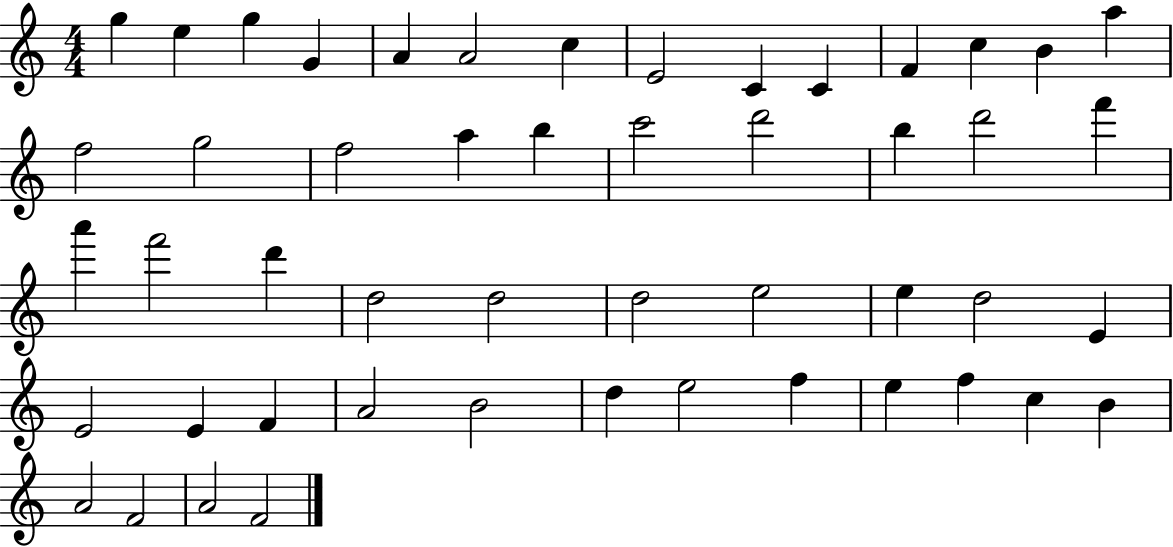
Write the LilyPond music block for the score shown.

{
  \clef treble
  \numericTimeSignature
  \time 4/4
  \key c \major
  g''4 e''4 g''4 g'4 | a'4 a'2 c''4 | e'2 c'4 c'4 | f'4 c''4 b'4 a''4 | \break f''2 g''2 | f''2 a''4 b''4 | c'''2 d'''2 | b''4 d'''2 f'''4 | \break a'''4 f'''2 d'''4 | d''2 d''2 | d''2 e''2 | e''4 d''2 e'4 | \break e'2 e'4 f'4 | a'2 b'2 | d''4 e''2 f''4 | e''4 f''4 c''4 b'4 | \break a'2 f'2 | a'2 f'2 | \bar "|."
}